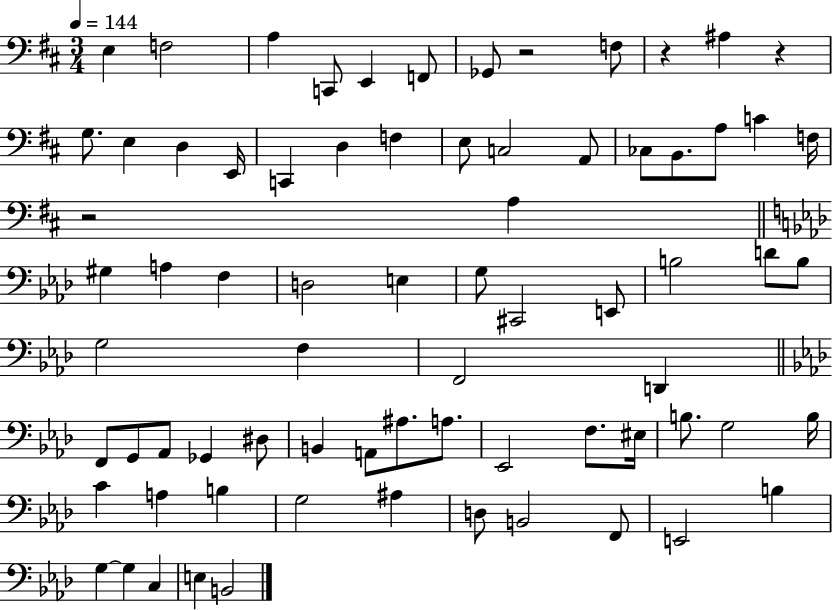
X:1
T:
M:3/4
L:1/8
Q:1/4=144
K:D clef=bass
E,2 =F,4 | A,2 =C,, E,,2 =F,, | _G,, z4 =F, | z2 ^A,2 z2 |
G,3/2 E,2 D,2 E,,/2 | =C,,2 D,2 =F,2 | E, =C,4 A,, | _C, B,,3/2 A, =C2 =F,/2 |
z4 A,2 ||
K:Fm clef=bass
^G,2 =A,2 F,2 | =D,4 =E,2 | G, ^C,,4 =E,, | =B,4 =D =B, |
G,4 F,2 | F,,4 =D,,2 ||
K:Ab clef=bass
F,, G,, A,, _G,,2 ^D, | =B,,2 =A,, ^A,3/2 =A,3/2 | E,,4 F,3/2 ^E,/2 | =B,3/2 G,4 =B,/2 |
C2 =A,2 =B,2 | G,4 ^A,2 | =D, =B,,4 F,, | =E,,4 =B,2 |
G,2- G,2 C,2 | =E,2 =B,,4 |]